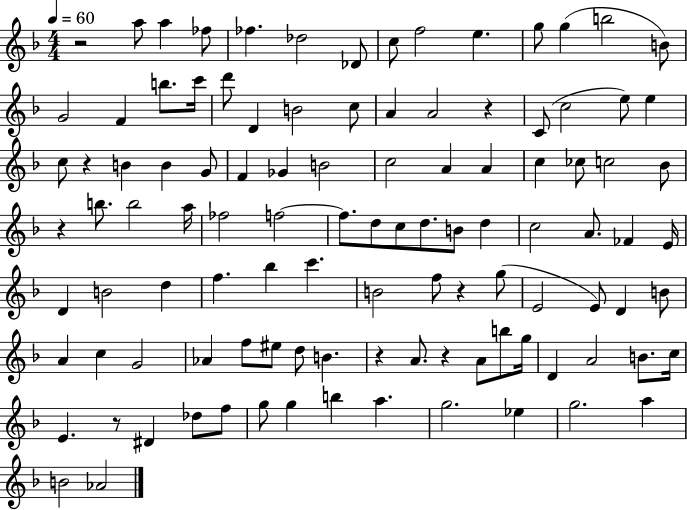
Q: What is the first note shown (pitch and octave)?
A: A5